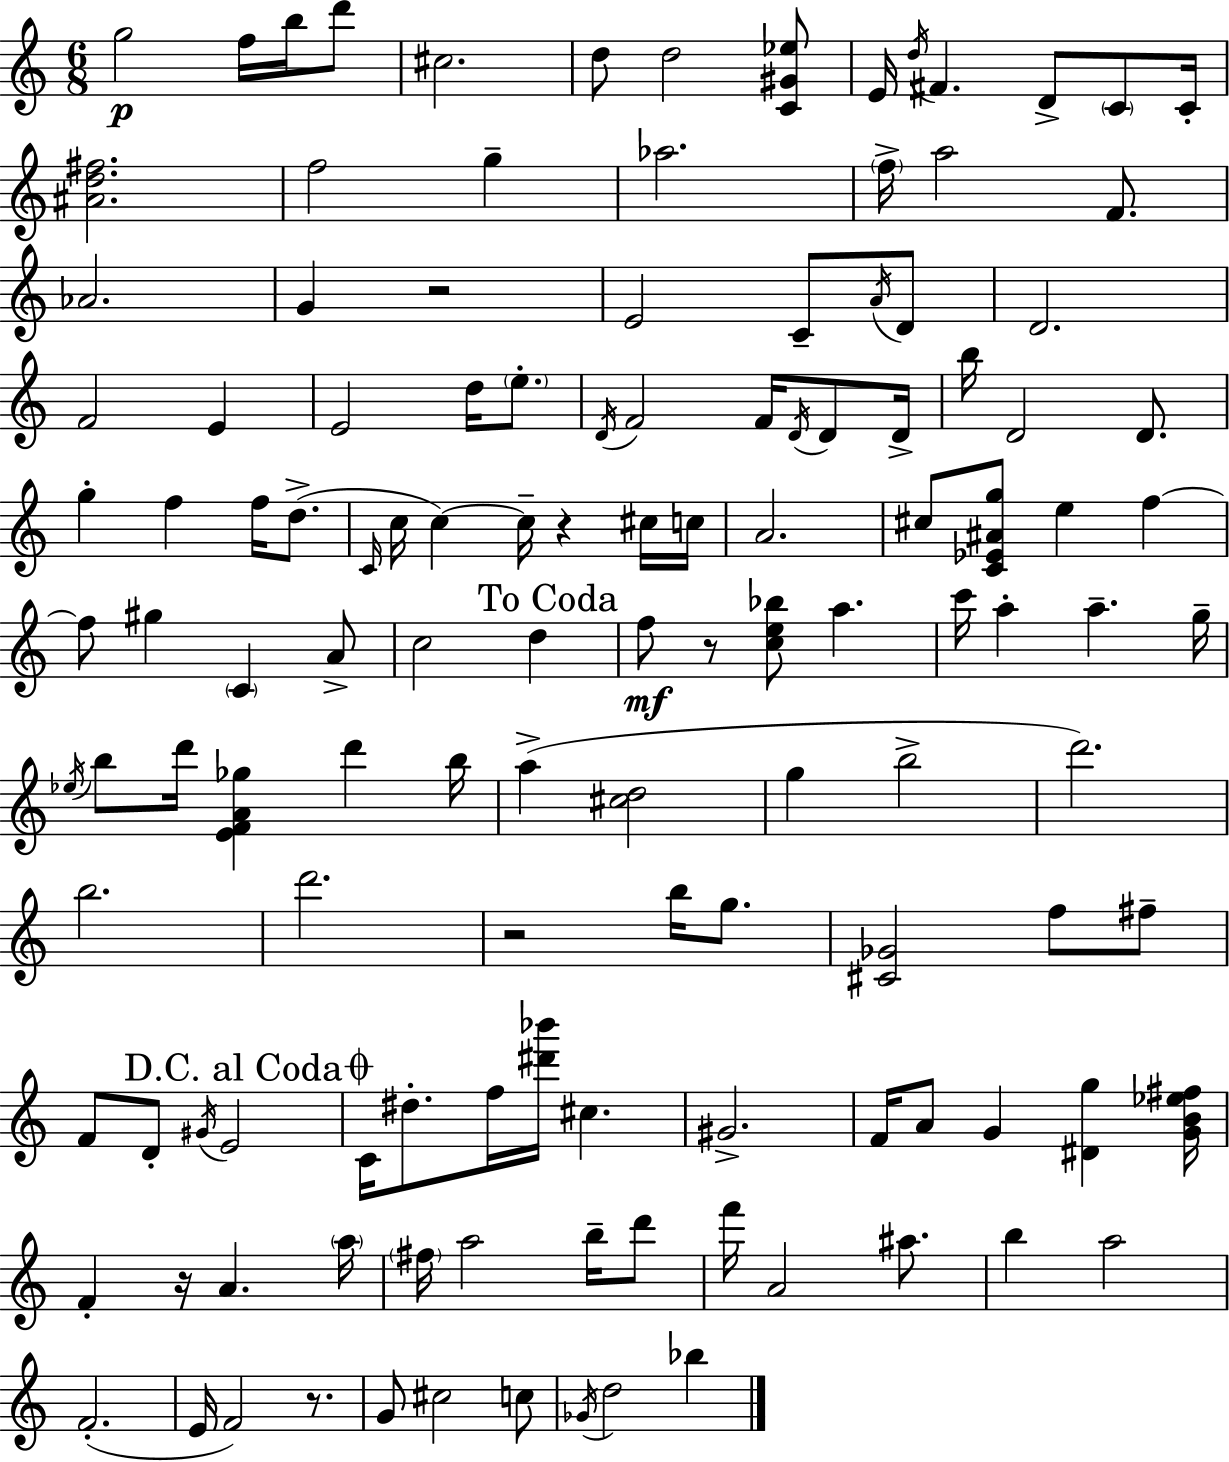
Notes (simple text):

G5/h F5/s B5/s D6/e C#5/h. D5/e D5/h [C4,G#4,Eb5]/e E4/s {D5/s} F#4/q. D4/e C4/e C4/s [A#4,D5,F#5]/h. F5/h G5/q Ab5/h. F5/s A5/h F4/e. Ab4/h. G4/q R/h E4/h C4/e {A4/s} D4/e D4/h. F4/h E4/q E4/h D5/s E5/e. {D4/s} F4/h F4/s {D4/s} D4/e D4/s B5/s D4/h D4/e. G5/q F5/q F5/s D5/e. {C4/s} C5/s C5/q C5/s R/q C#5/s C5/s A4/h. C#5/e [C4,Eb4,A#4,G5]/e E5/q F5/q F5/e G#5/q C4/q A4/e C5/h D5/q F5/e R/e [C5,E5,Bb5]/e A5/q. C6/s A5/q A5/q. G5/s {Eb5/s} B5/e D6/s [E4,F4,A4,Gb5]/q D6/q B5/s A5/q [C#5,D5]/h G5/q B5/h D6/h. B5/h. D6/h. R/h B5/s G5/e. [C#4,Gb4]/h F5/e F#5/e F4/e D4/e {G#4/s} E4/h C4/s D#5/e. F5/s [D#6,Bb6]/s C#5/q. G#4/h. F4/s A4/e G4/q [D#4,G5]/q [G4,B4,Eb5,F#5]/s F4/q R/s A4/q. A5/s F#5/s A5/h B5/s D6/e F6/s A4/h A#5/e. B5/q A5/h F4/h. E4/s F4/h R/e. G4/e C#5/h C5/e {Gb4/s} D5/h Bb5/q